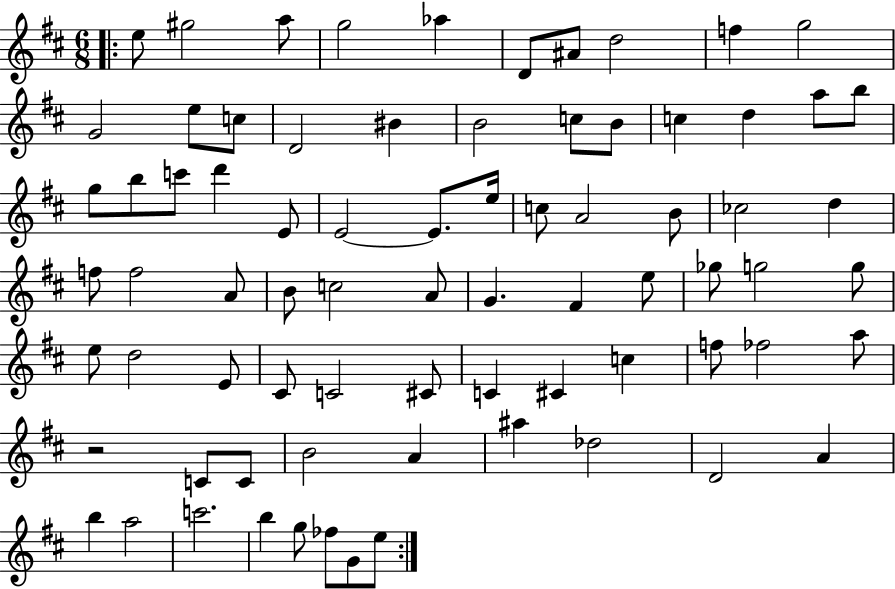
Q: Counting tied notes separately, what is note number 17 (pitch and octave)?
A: C5